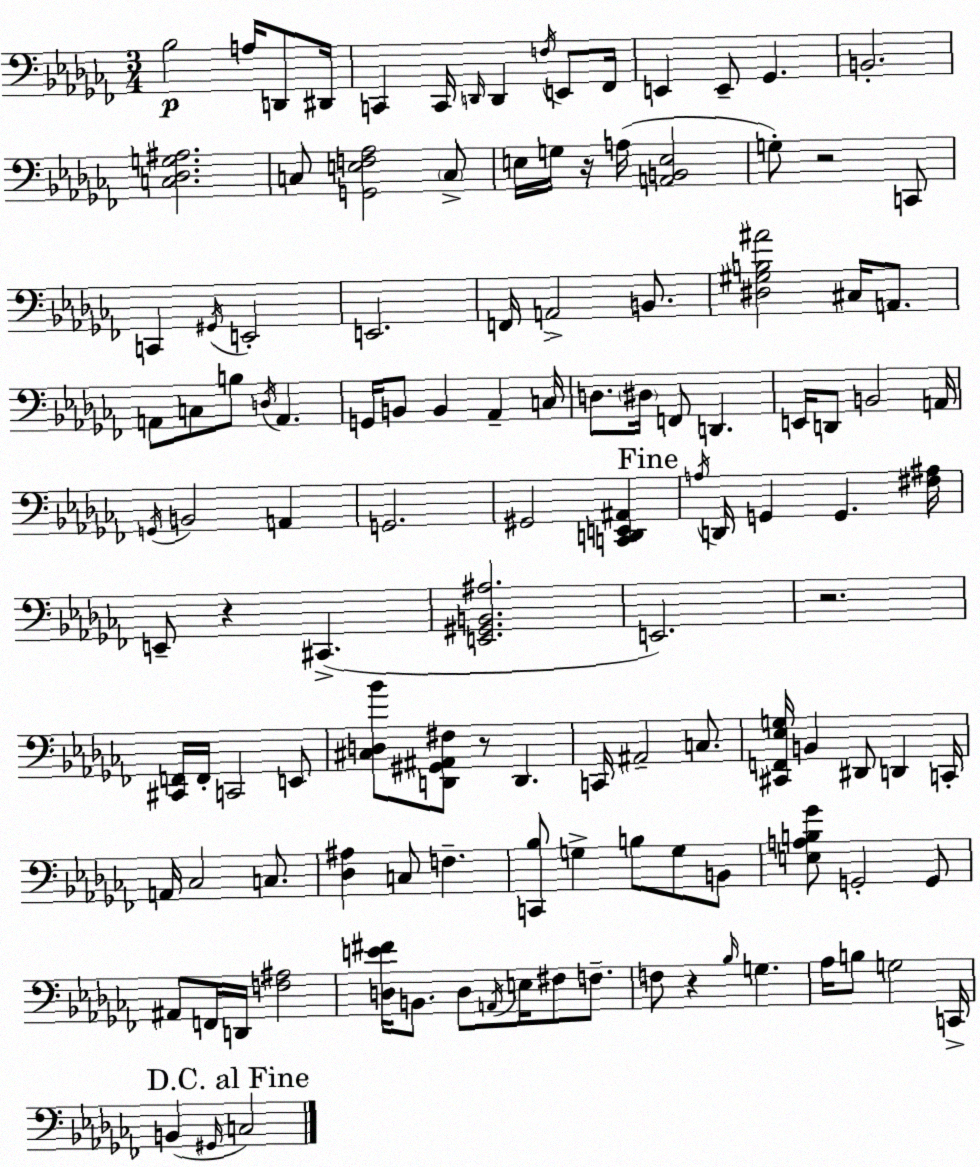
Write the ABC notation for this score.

X:1
T:
M:3/4
L:1/8
K:Abm clef=bass
!p!B,4 =A,/2 =D,, ^D,,/2 | =C,,2 =C,,/2 {=D,,/2} =D,,2 {/=F,/2} =E,, _F,,/2 | =E,,2 !tenuto!=E,, G,,3 | .=B,,6 |
[=C,D,=G,^A,]6 | =C, [=G,,=E,=F,A,]4 !accent!=C, | =E,/2 =G,/2 z/2 (=A,/2 [=A,,=B,,=E,]4 | .=G,) z4 =C,, |
=C,,2 {/^G,,/2} .=E,,4 | =E,,6 | =F,,/2 !accent!=A,,4 =B,,3/2 | [^D,^G,=B,^A]4 ^C,/2 =A,,3/2 |
=A,, =C, =B, {/=D,/2} =A,,3 | =G,,/2 =B,, =B,,2 !tenuto!A,,2 =C,/2 | =D,3/2 ^D,/2 =F,, =D,,3 | =E,,/2 =D,, =B,,4 =A,,/2 |
{/=G,,/2} =B,,4 =A,,2 | =G,,6 | ^G,,4 [=C,,=D,,=E,,^A,,]2 "^Fine"| {/=A,/2} =D,,/2 =G,,2 =G,,3 [^F,^A,]/2 |
!tenuto!=E,, z2 (!accent!^C,,3 | [=E,,^G,,=B,,^A,]6 | =E,,6) | z6 |
[^C,,=F,,]/2 .=F,,/2 =C,,4 =E,, | [^C,=D,B] [=D,,^G,,^A,,^F,] z =D,,3 | =C,,/2 !tenuto!^A,,4 =C,3/2 | [^C,,=F,,E,=G,]/2 =B,,2 ^D,, =D,,2 .=C,,/2 |
=A,,/2 C,4 =C,3/2 | [D,^A,]2 =C, !tenuto!=F,3 | [=C,,B,] !accent!=G,2 =B, =G, =B,, | [=E,=A,=B,G] .=G,,4 =G,, |
^A,, =F,,/2 =D,,/2 [=F,^A,]4 | [=D,=E^F]/2 =B,,3/2 =D, {/=A,,/2} =E,/2 ^F, !tenuto!=F,3/2 | =F, z2 {B,/2} =G,3 | A,/2 =B, =G,4 !accent!=C,,/2 |
(=B,,2 {^G,,/2} =C,4) "^D.C. al Fine"|]